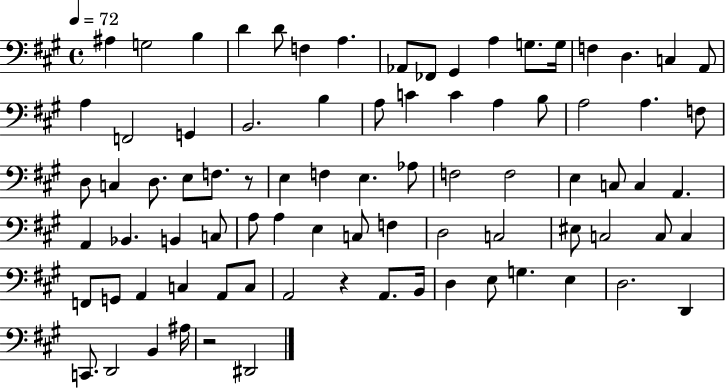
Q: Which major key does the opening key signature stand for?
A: A major